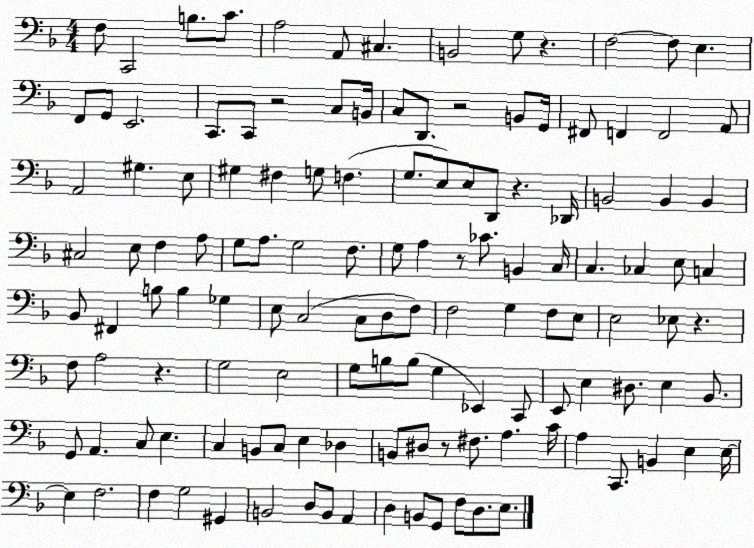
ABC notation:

X:1
T:
M:4/4
L:1/8
K:F clef=bass
F, C,,4 =B,3/2 C3/2 | A,4 A,, ^C,3 | =B,,4 G, z3 | F,4- F, E,3 |
F,, G,, E,,6 | C,,3/2 C,, z4 C, =B,,/2 | C, D,,3/2 z4 =B,, G,,/2 | ^F,, =F,,2 =F,,4 A,, |
A,,4 ^G,3 E, | ^G,2 ^F,2 =G, (=F,3 | G,3/2 E,) E, D,, z3 _D,,/2 | =B,,4 =B,,2 =B,,2 |
^C,4 E, F,2 A, | G, A,3/2 G,4 F,3/2 | G, A,2 z _C3/2 =B,,2 =C,/2 | C,3 _C,2 E, =C,2 |
B,, ^F,,2 =B, =B,2 _G,2 | E, (C,4 C, D, F,) | F,4 G,2 F, E, | E,4 _E, z3 |
F, A,4 z3 | G,4 E,4 | G, =B, (=B, G,2 _E,,2) C,, | E,, E,2 ^D,3/2 E,2 B,,3/2 |
G,, A,,3 C, E,3 | C,2 =B,, C, E,2 _D,2 | =B,, ^D, z ^F,3/2 A,3 C/2 | A,2 C,,3/2 =B,,2 E,2 E,/2- |
E,2 F,6 | F,2 G,4 ^G,,2 | =B,,4 D, =B,, A,,2 | D,2 =B,, G,, F, D,3/2 E,3/2 |]